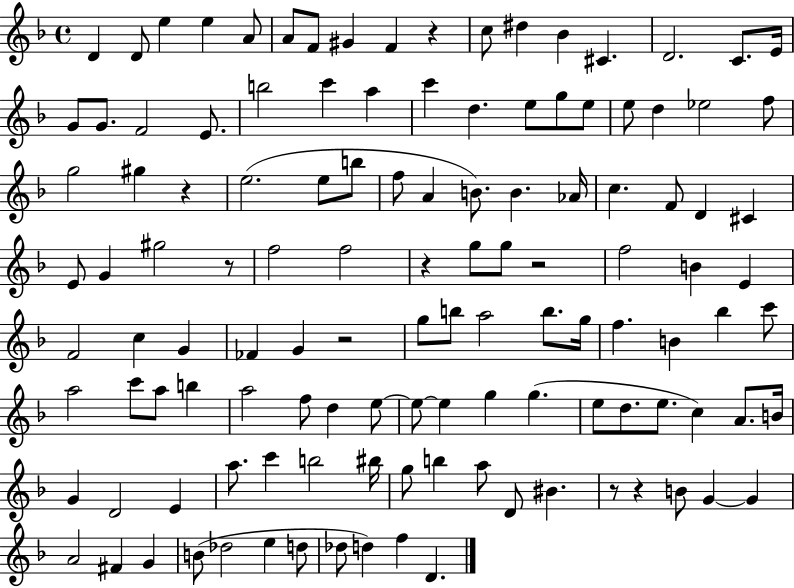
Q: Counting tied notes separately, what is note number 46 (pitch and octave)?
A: C#4